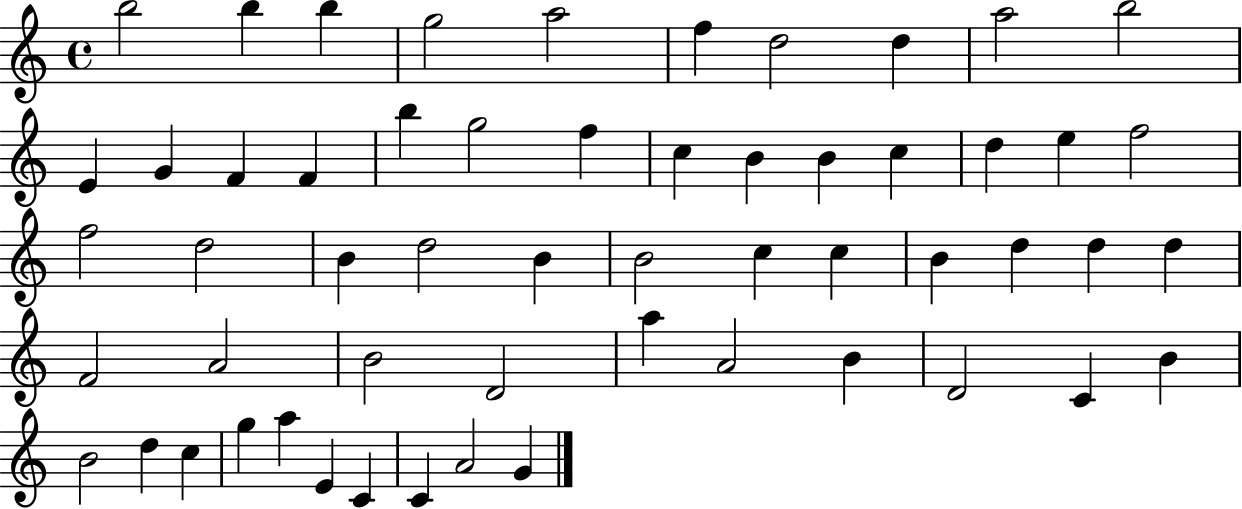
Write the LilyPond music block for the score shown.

{
  \clef treble
  \time 4/4
  \defaultTimeSignature
  \key c \major
  b''2 b''4 b''4 | g''2 a''2 | f''4 d''2 d''4 | a''2 b''2 | \break e'4 g'4 f'4 f'4 | b''4 g''2 f''4 | c''4 b'4 b'4 c''4 | d''4 e''4 f''2 | \break f''2 d''2 | b'4 d''2 b'4 | b'2 c''4 c''4 | b'4 d''4 d''4 d''4 | \break f'2 a'2 | b'2 d'2 | a''4 a'2 b'4 | d'2 c'4 b'4 | \break b'2 d''4 c''4 | g''4 a''4 e'4 c'4 | c'4 a'2 g'4 | \bar "|."
}